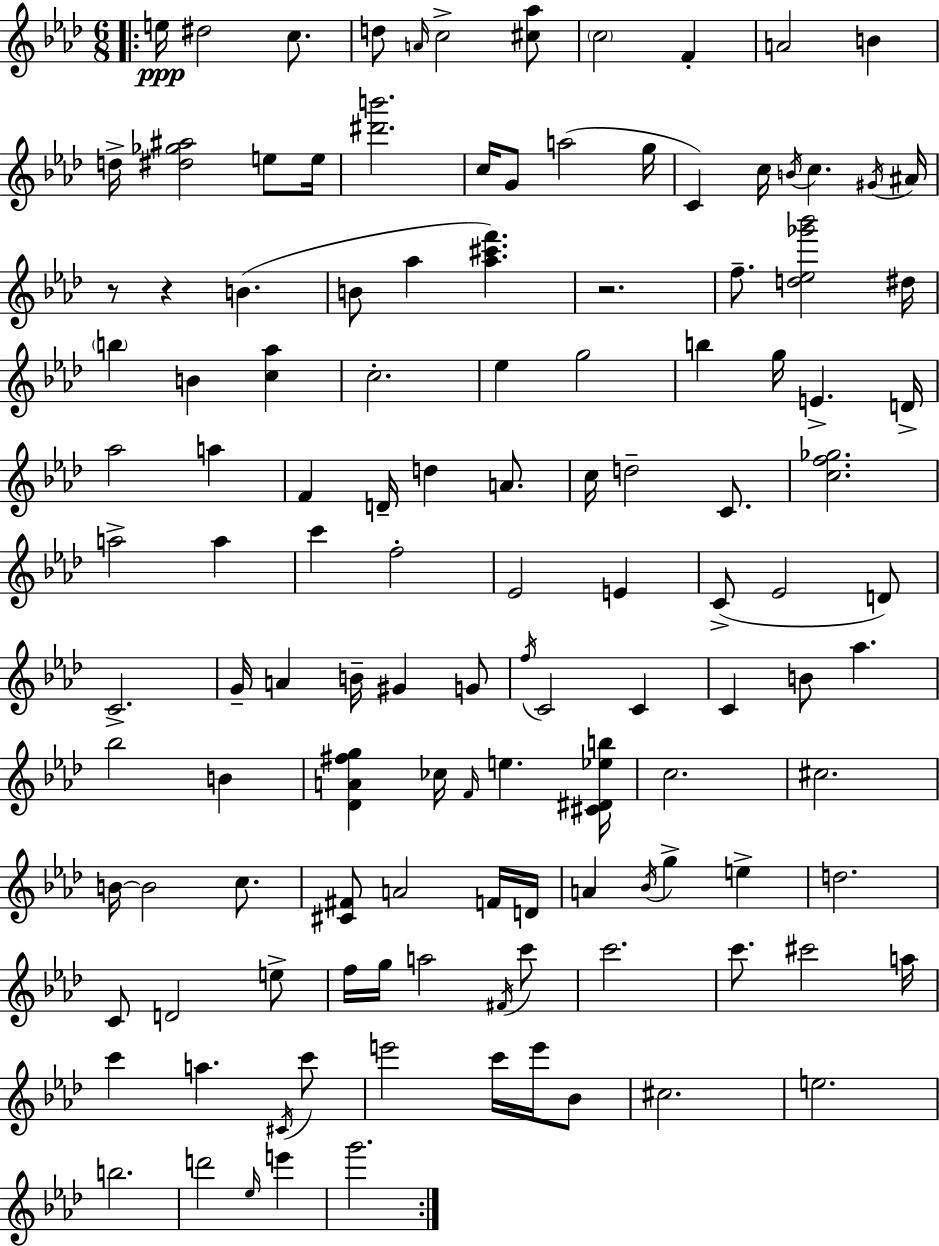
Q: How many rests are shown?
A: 3